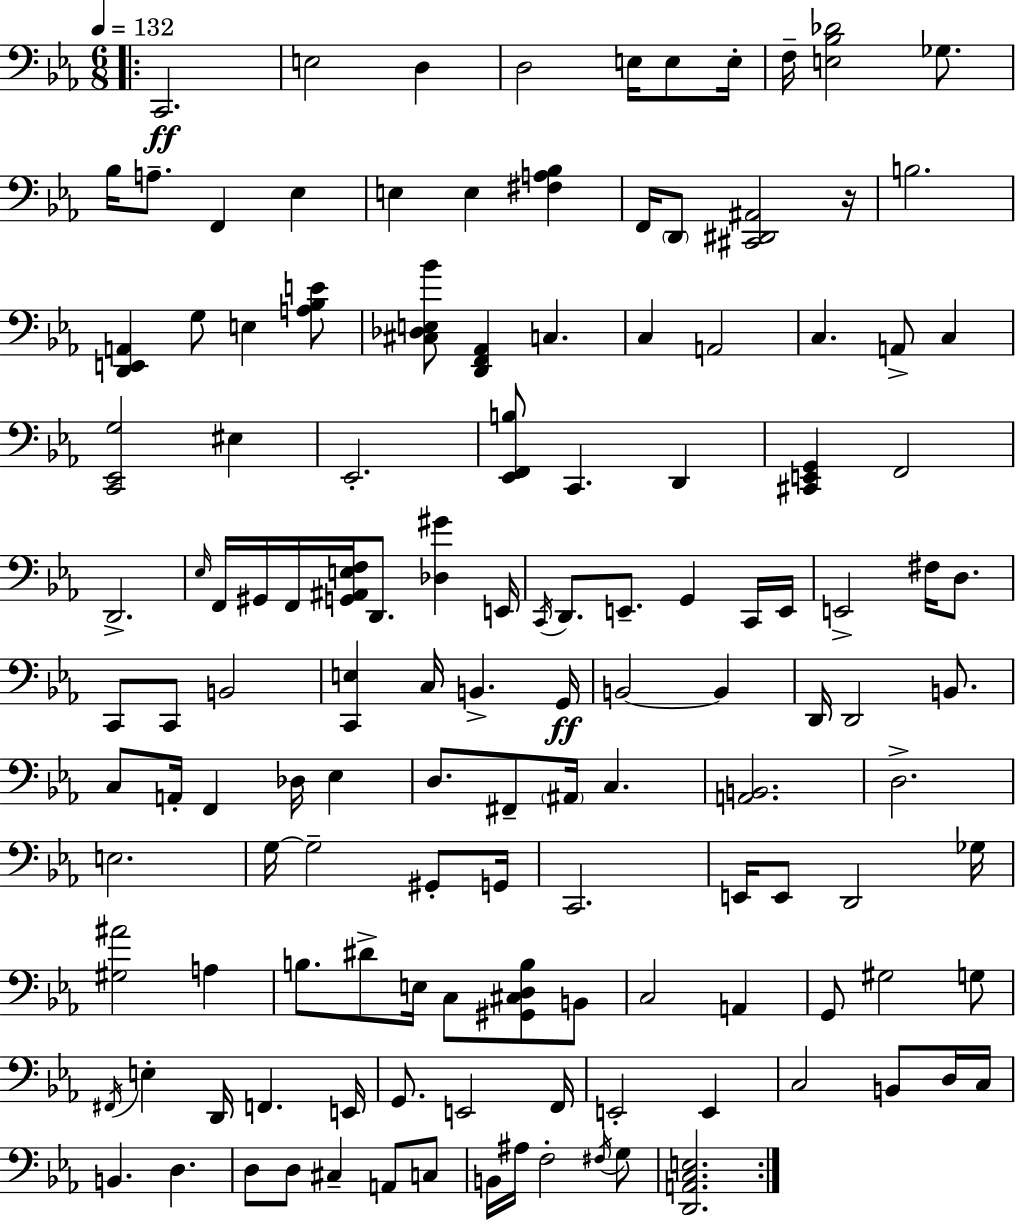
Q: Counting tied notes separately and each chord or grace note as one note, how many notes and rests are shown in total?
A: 133